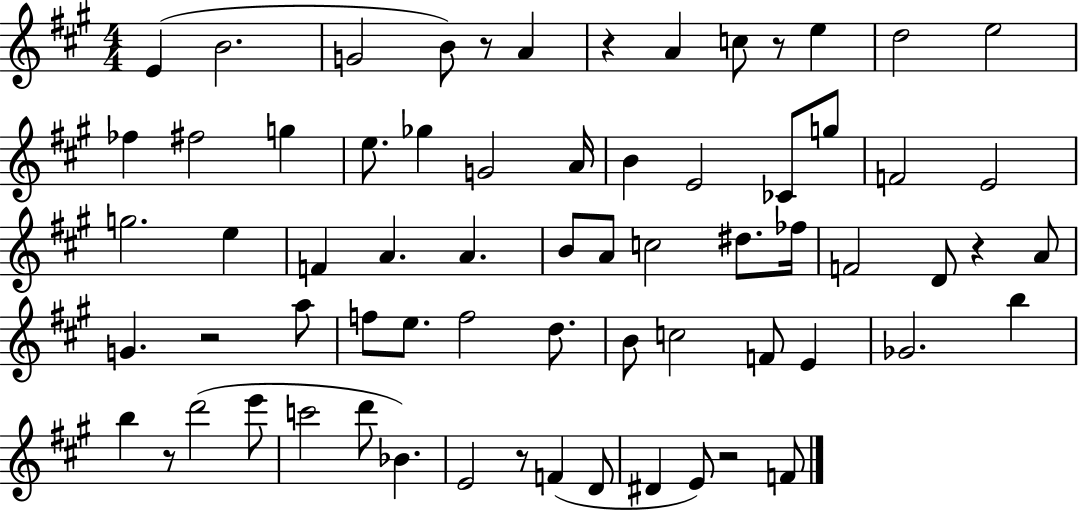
X:1
T:
M:4/4
L:1/8
K:A
(E2 B6 | =G4 B) z A2 | z2 A2 =c z e2 | d4 e4 |
_f2 ^f4 =g2 | e3/2 _g2 =G4 A/2 | B2 E4 _C =g | =F4 E4 |
=g6 e2 | =F2 A3 A3 | B A =c4 ^d3/2 _f/2 | =F4 D z2 A |
=G3 z4 a | =f e3/2 =f4 d3/2 | B =c4 =F E2 | _G6 b2 |
b2 z (d'4 e' | =c'4 d' _B3) | E4 z (=F2 D | ^D2 E) z4 =F |]